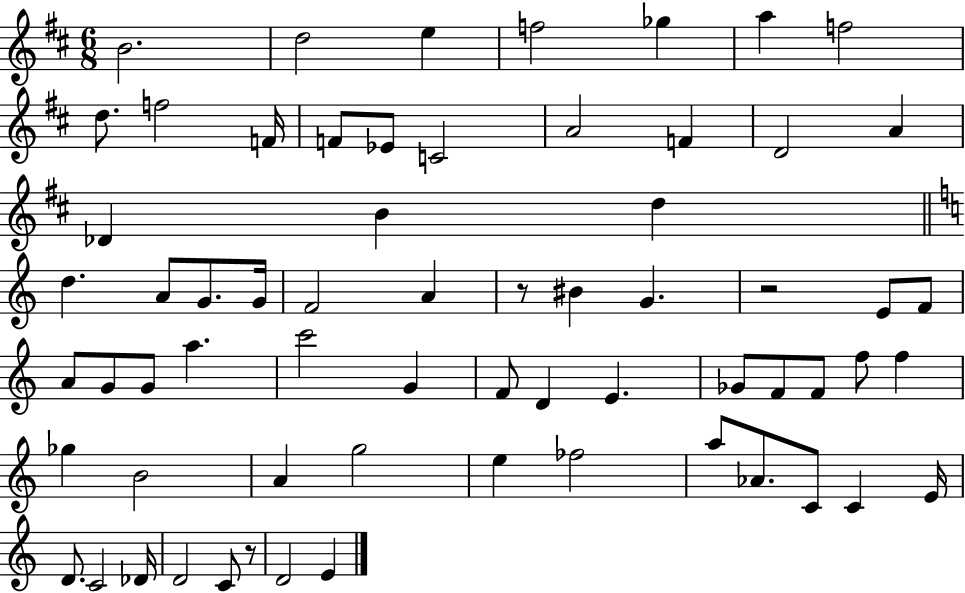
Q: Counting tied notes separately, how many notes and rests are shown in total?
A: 65